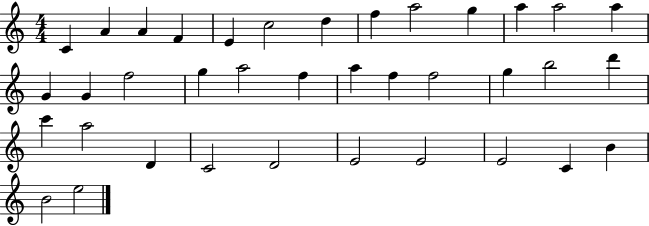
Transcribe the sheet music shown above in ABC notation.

X:1
T:
M:4/4
L:1/8
K:C
C2 A2 A2 F2 | E2 c4 d2 | f2 a4 g2 | a2 a4 a2 |
G2 G2 f4 | g2 a4 f2 | a2 f2 f4 | g2 b4 d'2 |
c'2 a4 D2 | C4 D4 | E4 E4 | E4 C2 B2 |
B4 e4 |]